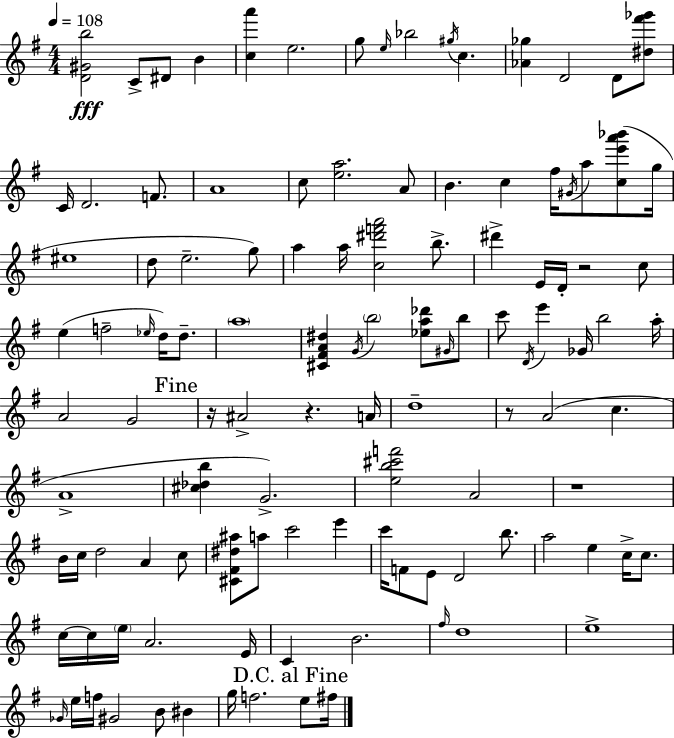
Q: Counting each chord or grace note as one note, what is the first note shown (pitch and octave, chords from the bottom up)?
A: [D4,G#4,B5]